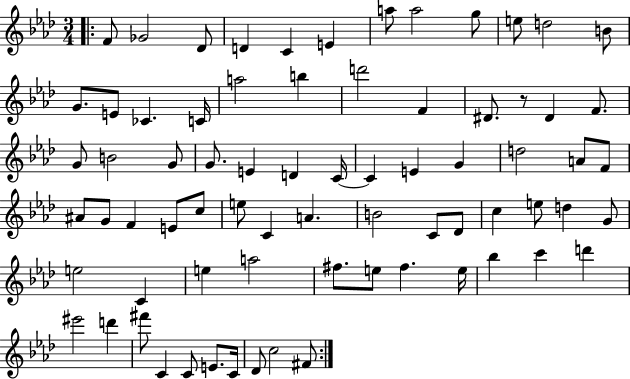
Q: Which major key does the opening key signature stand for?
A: Ab major